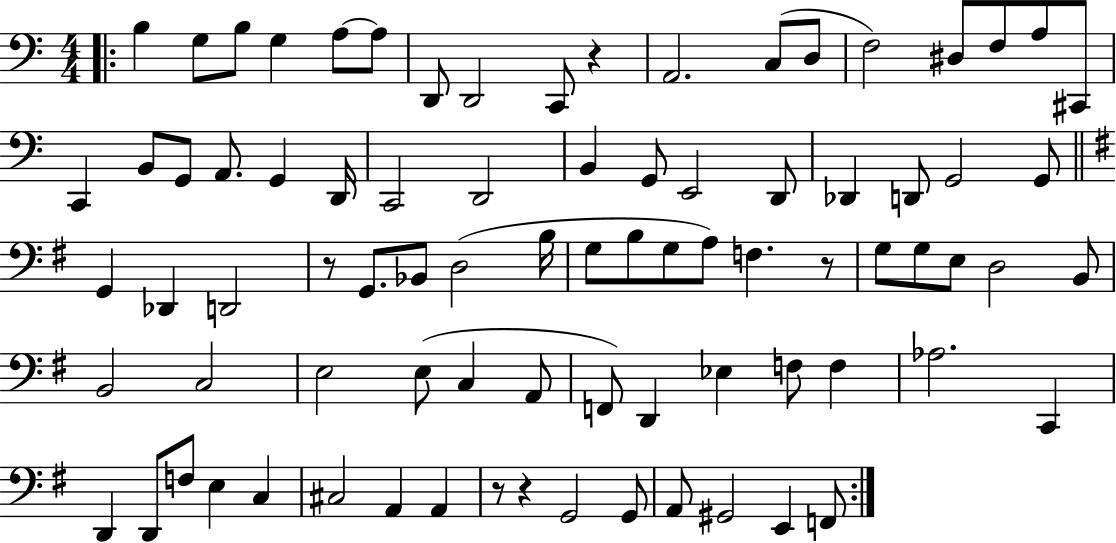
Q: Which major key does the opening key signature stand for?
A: C major